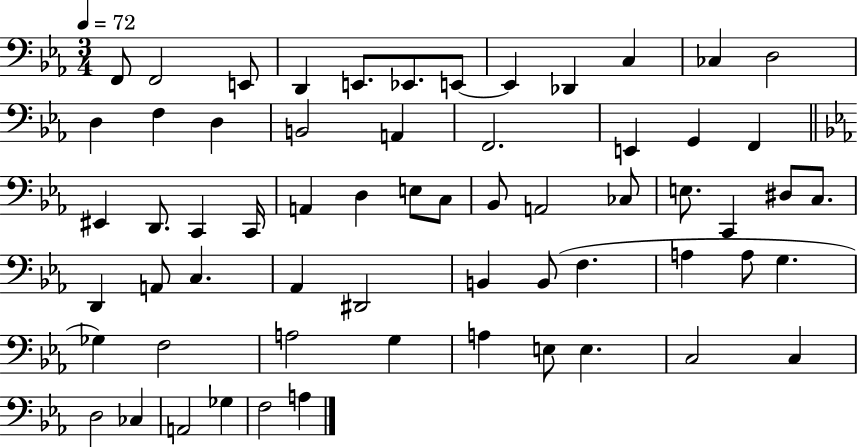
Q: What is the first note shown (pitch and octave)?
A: F2